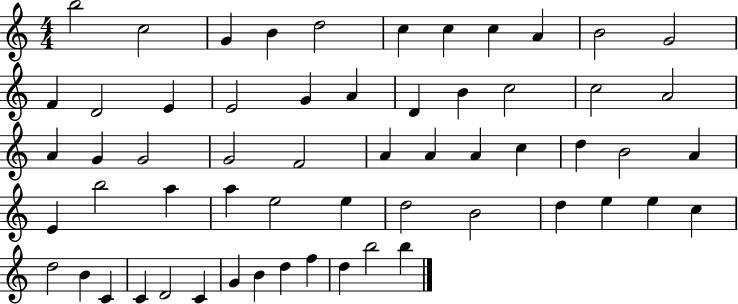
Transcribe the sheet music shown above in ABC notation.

X:1
T:
M:4/4
L:1/8
K:C
b4 c4 | G2 B2 d4 | c2 c2 c2 A2 | B4 G4 |
F2 D4 E2 | E4 G2 A2 | D2 B2 c4 | c4 A4 |
A2 G2 G4 | G4 F4 | A2 A2 A2 c2 | d2 B4 A2 |
E2 b4 a2 | a2 e4 e2 | d4 B4 | d2 e2 e2 c2 |
d4 B2 C2 | C2 D4 C2 | G2 B2 d2 f2 | d2 b4 b2 |]